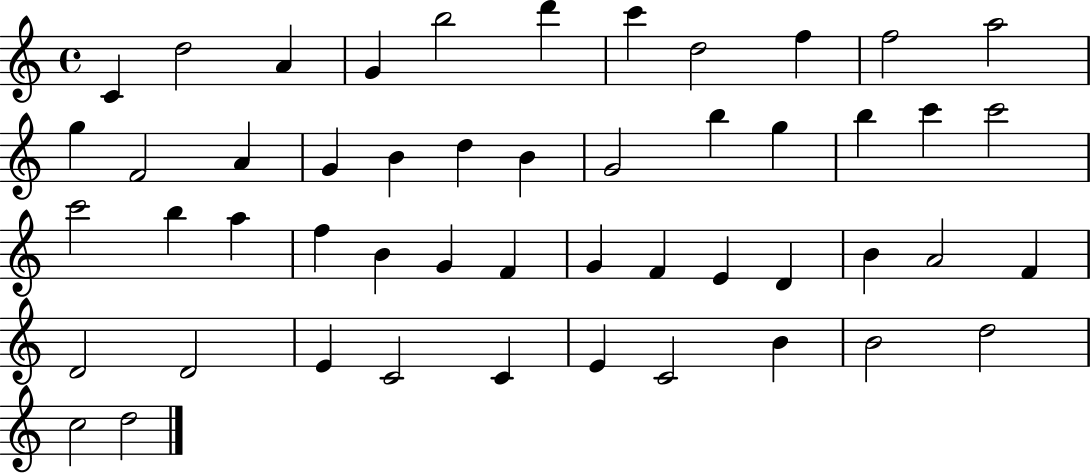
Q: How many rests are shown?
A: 0